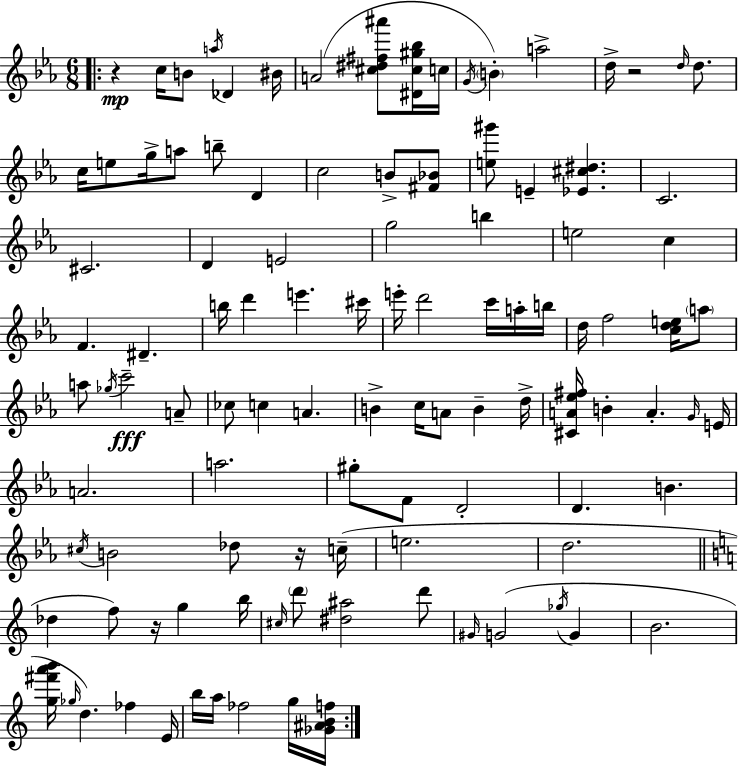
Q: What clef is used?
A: treble